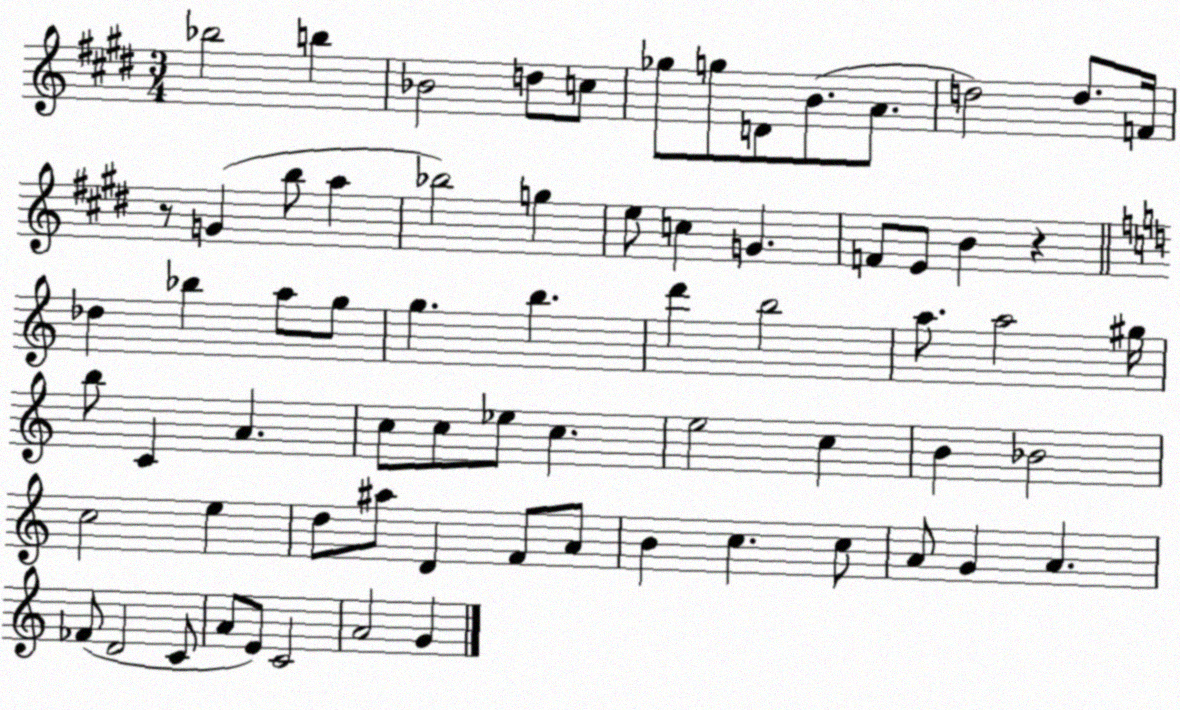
X:1
T:
M:3/4
L:1/8
K:E
_b4 =b2 | _B4 =d =c | _g =g =D (B3/2 A3/2 | =d4) =d3/2 =F/2 |
z (=G2 b a2 | _b4) =g2 | e =c2 =G3 | =F E B2 z2 ||
K:C
_d2 _b2 a g | g3 b3 | d'2 b4 | a3/2 a4 ^g/2 |
b C2 A3 | c c _e c3 | e4 c2 | B2 _B4 |
c4 e2 | d ^a D2 F =A | B2 c3 c | A G2 A3 |
(_F D4 C | A E) C4 | A4 G2 |]